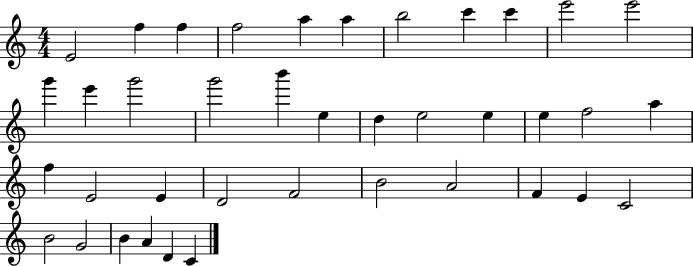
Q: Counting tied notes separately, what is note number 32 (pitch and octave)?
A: E4